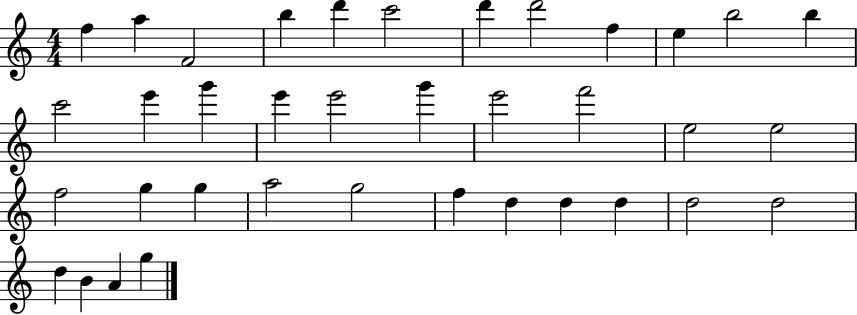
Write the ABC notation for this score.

X:1
T:
M:4/4
L:1/8
K:C
f2 a2 F4 | b2 d'2 c'4 | d'2 d'4 f2 | e2 b4 b2 |
c'4 e'2 g'2 | e'2 e'4 g'2 | e'4 f'4 | e4 e4 |
f4 g2 g2 | a4 g4 | f2 d2 d2 d2 | d4 d4 |
d2 B2 A2 g2 |]